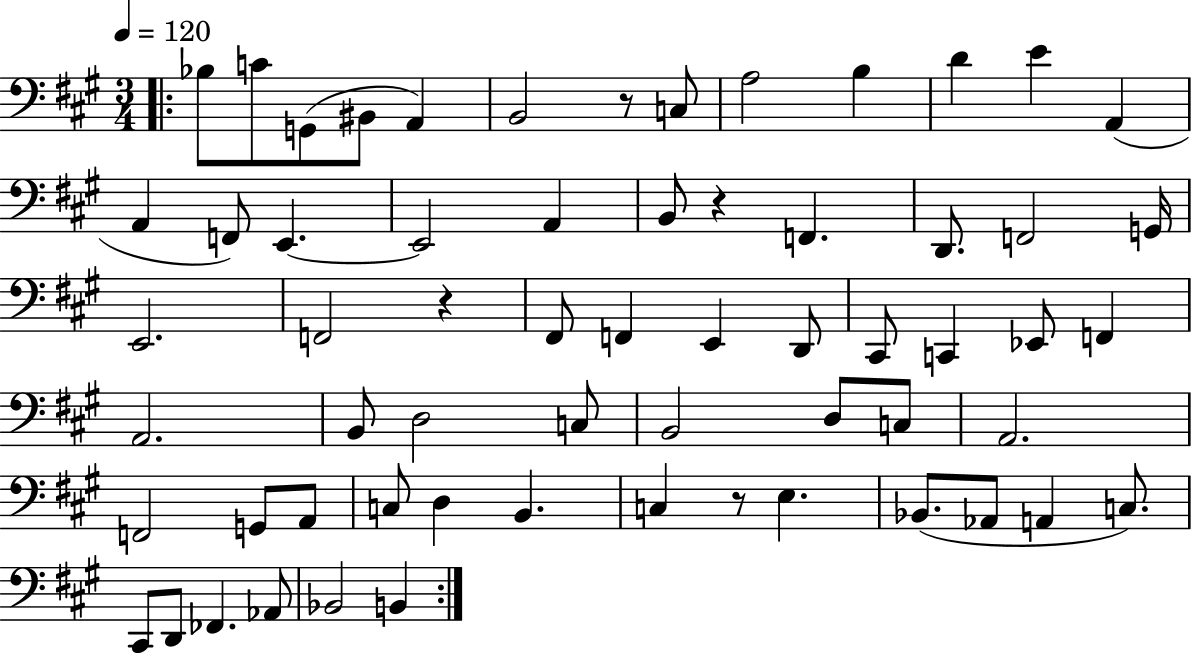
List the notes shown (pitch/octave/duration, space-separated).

Bb3/e C4/e G2/e B#2/e A2/q B2/h R/e C3/e A3/h B3/q D4/q E4/q A2/q A2/q F2/e E2/q. E2/h A2/q B2/e R/q F2/q. D2/e. F2/h G2/s E2/h. F2/h R/q F#2/e F2/q E2/q D2/e C#2/e C2/q Eb2/e F2/q A2/h. B2/e D3/h C3/e B2/h D3/e C3/e A2/h. F2/h G2/e A2/e C3/e D3/q B2/q. C3/q R/e E3/q. Bb2/e. Ab2/e A2/q C3/e. C#2/e D2/e Fb2/q. Ab2/e Bb2/h B2/q